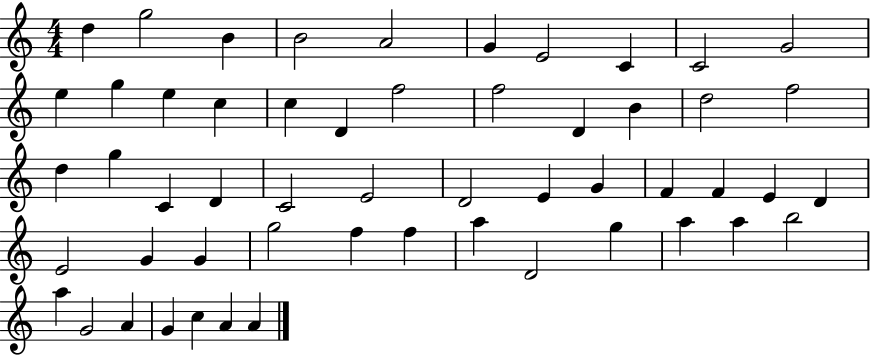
X:1
T:
M:4/4
L:1/8
K:C
d2 g4 B2 | B4 A4 | G2 E4 C2 | C4 G4 |
e2 g2 e2 c2 | c2 D2 f4 | f4 D2 B2 | d4 f4 |
d2 g2 C2 D2 | C4 E4 | D4 E2 G2 | F2 F2 E2 D2 |
E4 G2 G2 | g4 f2 f2 | a2 D4 g2 | a2 a2 b4 |
a2 G4 A2 | G2 c2 A2 A2 |]